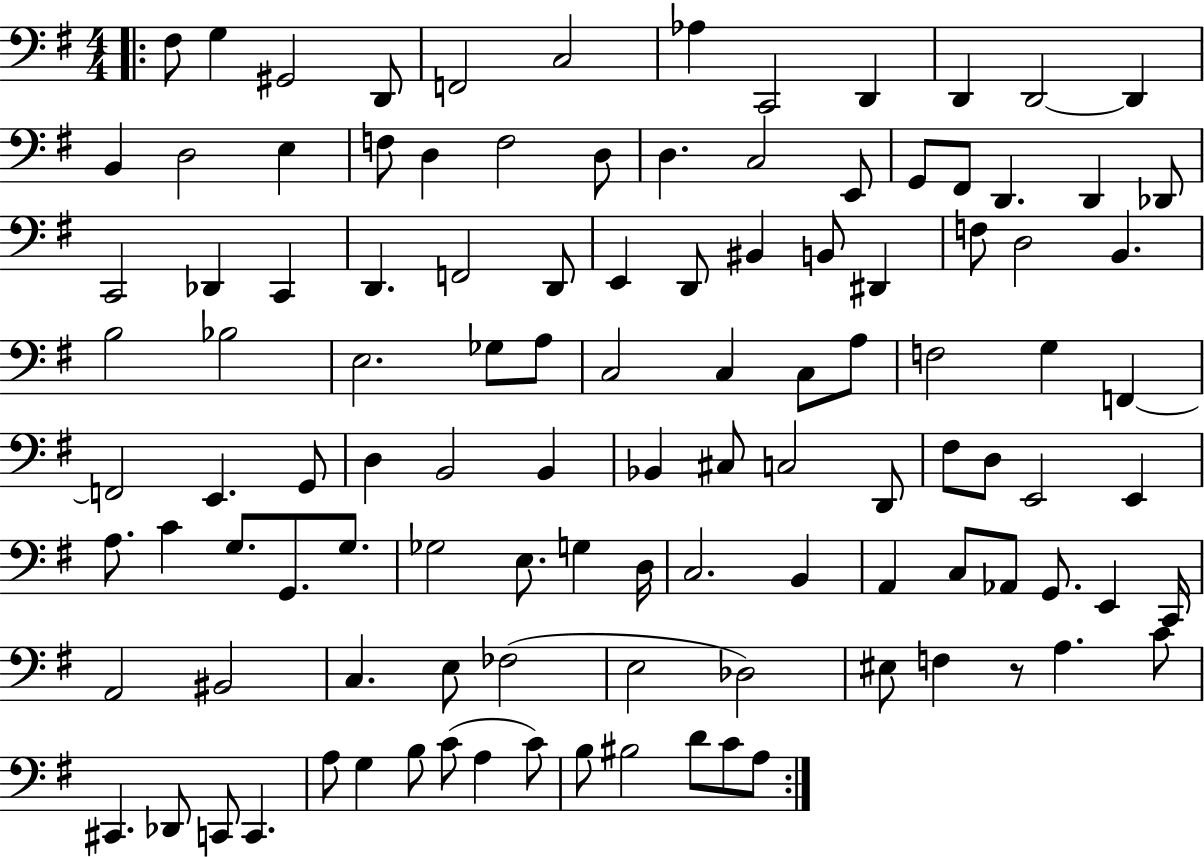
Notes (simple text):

F#3/e G3/q G#2/h D2/e F2/h C3/h Ab3/q C2/h D2/q D2/q D2/h D2/q B2/q D3/h E3/q F3/e D3/q F3/h D3/e D3/q. C3/h E2/e G2/e F#2/e D2/q. D2/q Db2/e C2/h Db2/q C2/q D2/q. F2/h D2/e E2/q D2/e B#2/q B2/e D#2/q F3/e D3/h B2/q. B3/h Bb3/h E3/h. Gb3/e A3/e C3/h C3/q C3/e A3/e F3/h G3/q F2/q F2/h E2/q. G2/e D3/q B2/h B2/q Bb2/q C#3/e C3/h D2/e F#3/e D3/e E2/h E2/q A3/e. C4/q G3/e. G2/e. G3/e. Gb3/h E3/e. G3/q D3/s C3/h. B2/q A2/q C3/e Ab2/e G2/e. E2/q C2/s A2/h B#2/h C3/q. E3/e Fb3/h E3/h Db3/h E#3/e F3/q R/e A3/q. C4/e C#2/q. Db2/e C2/e C2/q. A3/e G3/q B3/e C4/e A3/q C4/e B3/e B#3/h D4/e C4/e A3/e